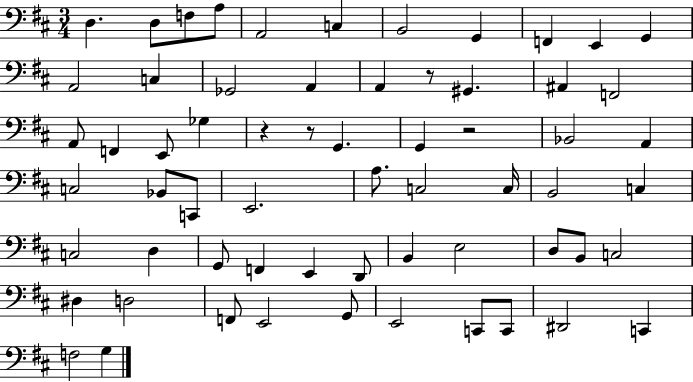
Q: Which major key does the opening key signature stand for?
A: D major